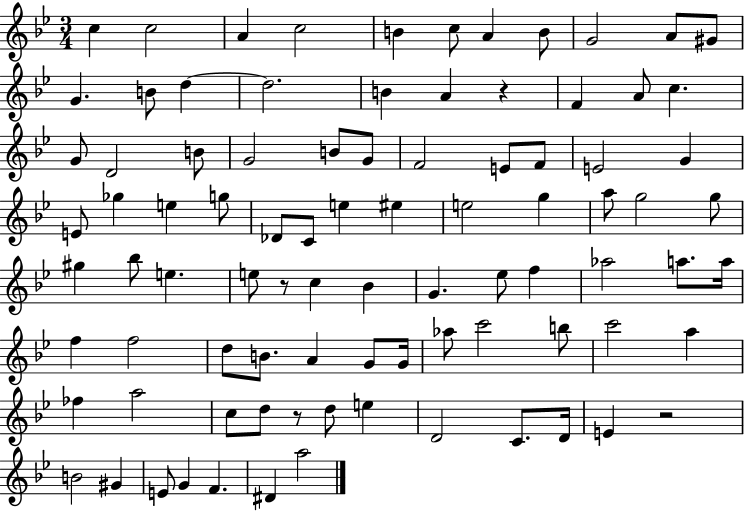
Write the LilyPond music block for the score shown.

{
  \clef treble
  \numericTimeSignature
  \time 3/4
  \key bes \major
  c''4 c''2 | a'4 c''2 | b'4 c''8 a'4 b'8 | g'2 a'8 gis'8 | \break g'4. b'8 d''4~ | d''2. | b'4 a'4 r4 | f'4 a'8 c''4. | \break g'8 d'2 b'8 | g'2 b'8 g'8 | f'2 e'8 f'8 | e'2 g'4 | \break e'8 ges''4 e''4 g''8 | des'8 c'8 e''4 eis''4 | e''2 g''4 | a''8 g''2 g''8 | \break gis''4 bes''8 e''4. | e''8 r8 c''4 bes'4 | g'4. ees''8 f''4 | aes''2 a''8. a''16 | \break f''4 f''2 | d''8 b'8. a'4 g'8 g'16 | aes''8 c'''2 b''8 | c'''2 a''4 | \break fes''4 a''2 | c''8 d''8 r8 d''8 e''4 | d'2 c'8. d'16 | e'4 r2 | \break b'2 gis'4 | e'8 g'4 f'4. | dis'4 a''2 | \bar "|."
}